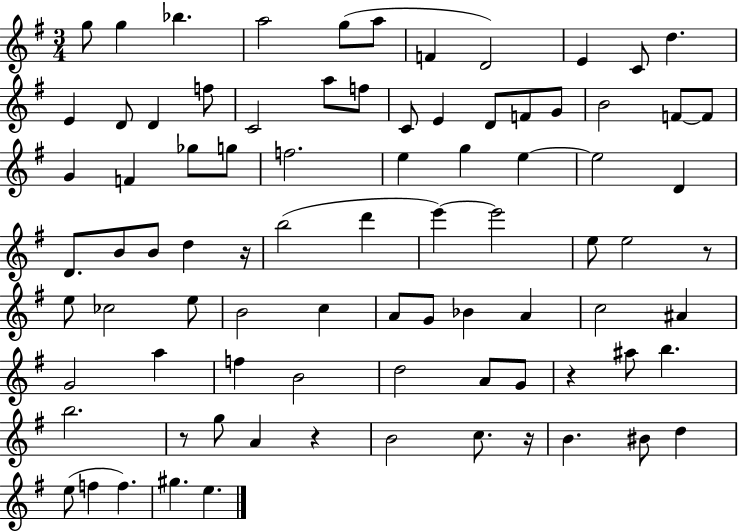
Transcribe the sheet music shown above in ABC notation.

X:1
T:
M:3/4
L:1/8
K:G
g g2 _b3 | a4 (g a | =F2 D4) | E2 C d3 |
E2 D D2 =f | C4 a =f | C E2 D =F G | B4 =F- =F |
G2 =F2 _g =g | =f6 | e2 g2 e2- | e4 D2 |
D3/2 B B d2 z/2 | (b4 d'2 | e'2-) e'4 | e e4 z |
e _c4 e | B4 c2 | A G _B2 A2 | c4 ^A2 |
G4 a2 | =f2 B4 | d4 A G | z2 ^a b3 |
b6 | z g A2 z2 | B4 c3/2 z/2 | B3 ^B d2 |
(e =f2 =f3) | ^g3 e3 |]